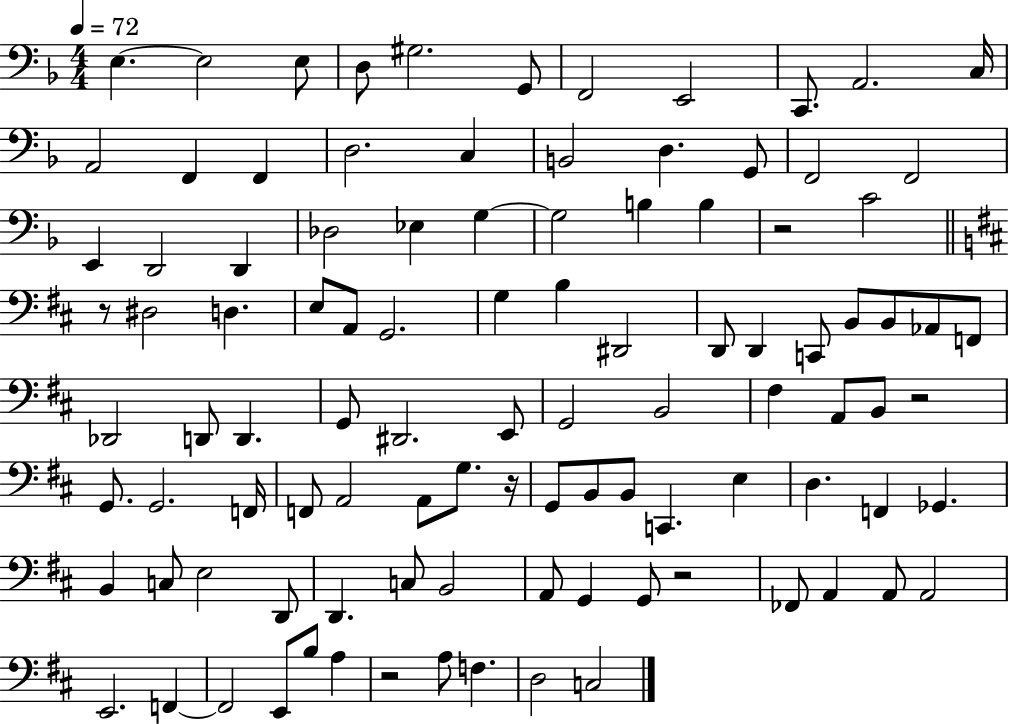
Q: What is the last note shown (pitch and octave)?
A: C3